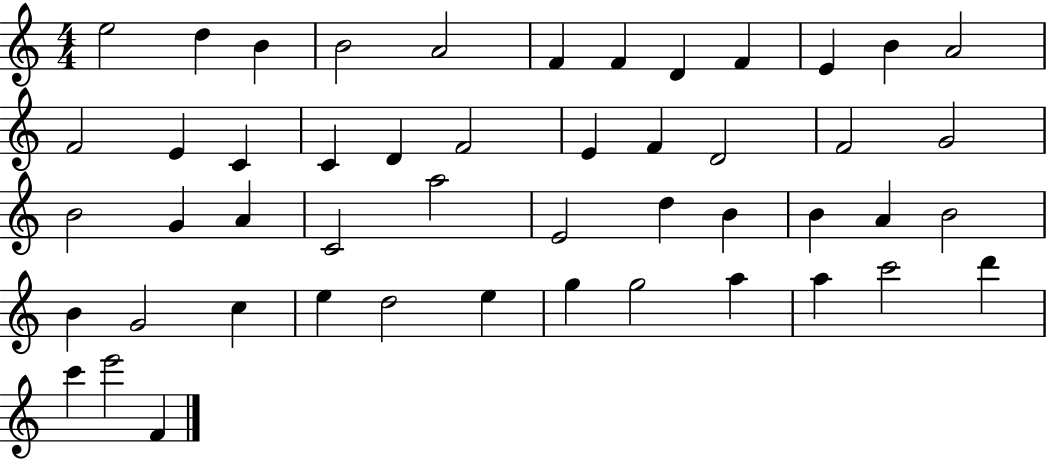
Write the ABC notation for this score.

X:1
T:
M:4/4
L:1/8
K:C
e4 d2 B2 | B4 A4 | F2 F2 D2 F2 | E2 B2 A4 |
F4 E2 C2 | C2 D2 F4 | E2 F2 D4 | F4 G4 |
B4 G2 A2 | C4 a4 | E4 d2 B2 | B2 A2 B4 |
B2 G4 c2 | e2 d4 e2 | g2 g4 a2 | a2 c'4 d'2 |
c'2 e'4 F2 |]